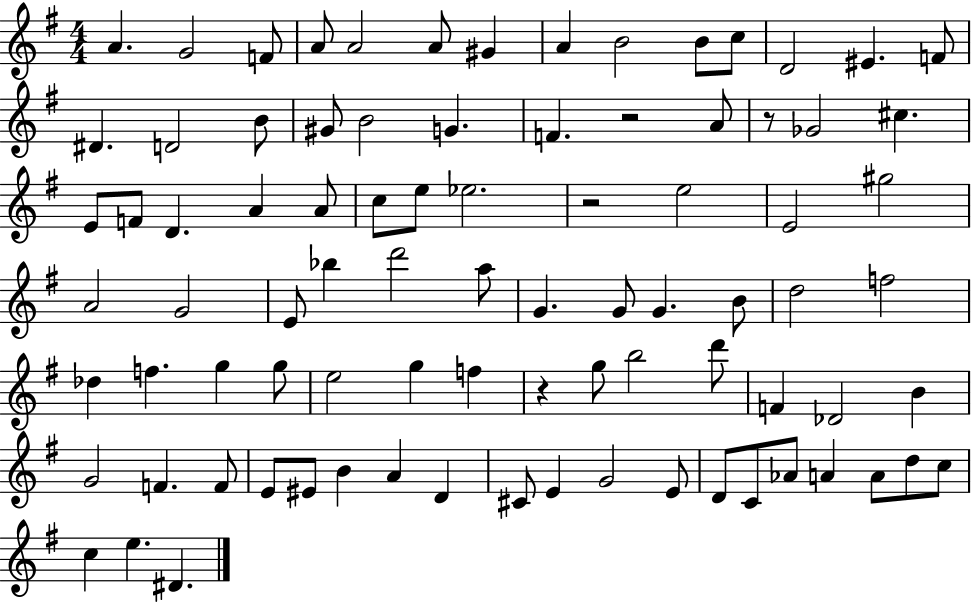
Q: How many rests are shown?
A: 4